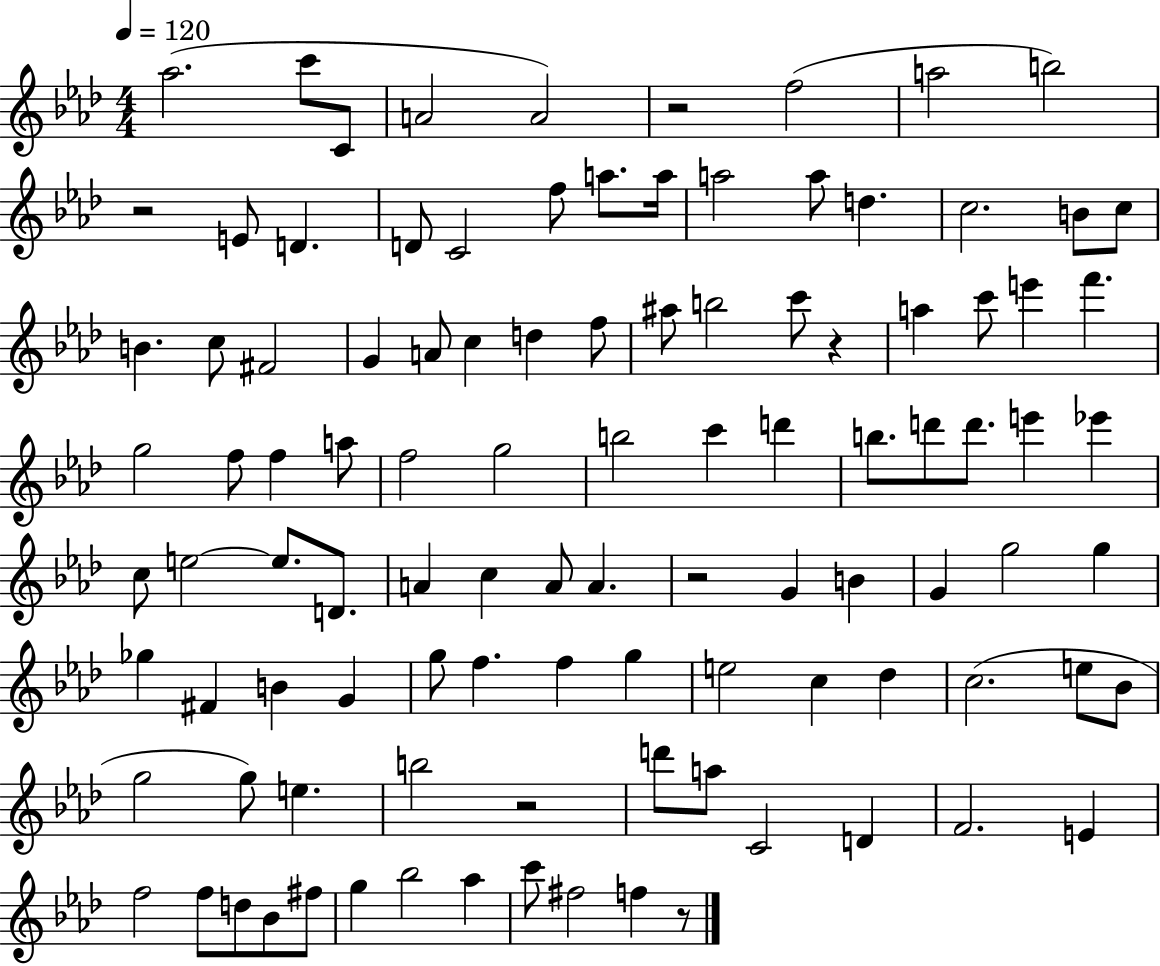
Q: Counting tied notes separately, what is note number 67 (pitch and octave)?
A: G4